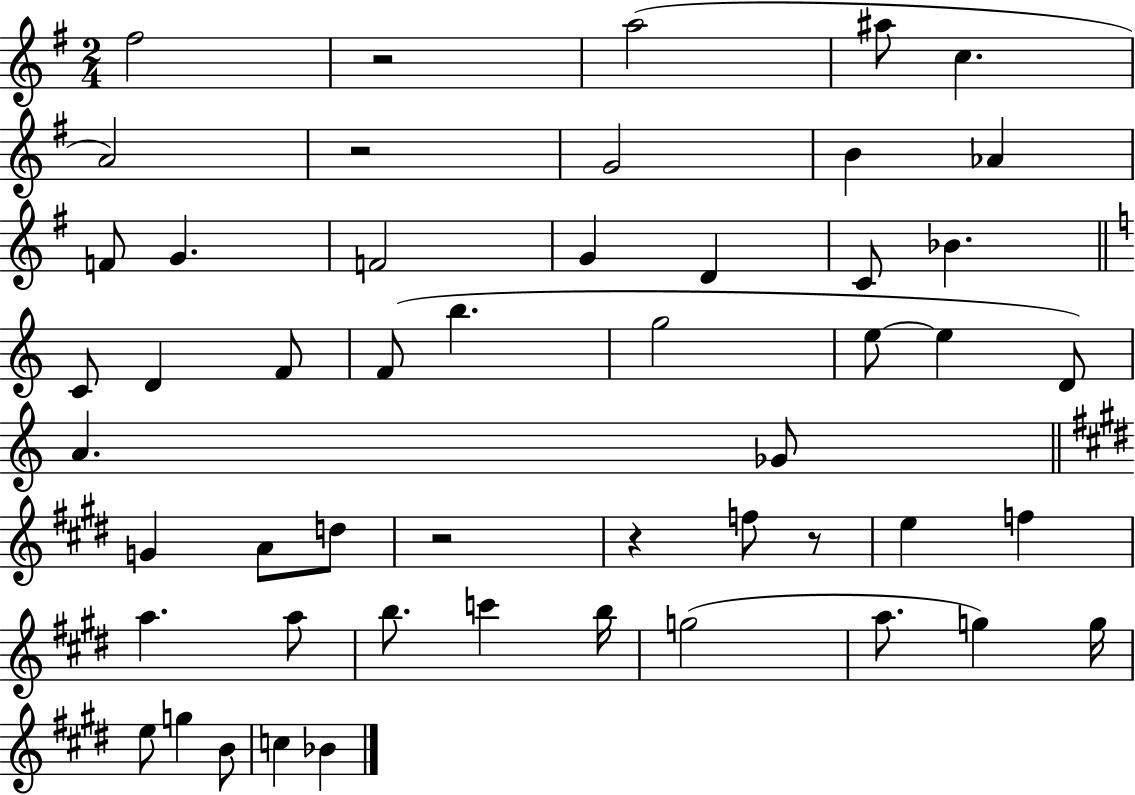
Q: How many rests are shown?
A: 5